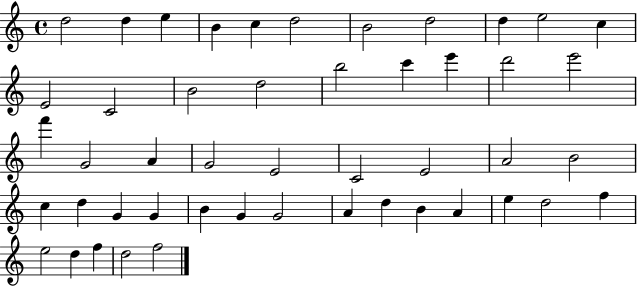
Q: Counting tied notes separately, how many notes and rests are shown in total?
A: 48